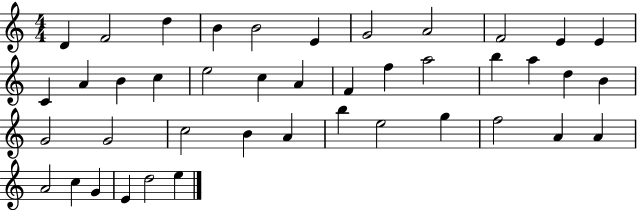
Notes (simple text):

D4/q F4/h D5/q B4/q B4/h E4/q G4/h A4/h F4/h E4/q E4/q C4/q A4/q B4/q C5/q E5/h C5/q A4/q F4/q F5/q A5/h B5/q A5/q D5/q B4/q G4/h G4/h C5/h B4/q A4/q B5/q E5/h G5/q F5/h A4/q A4/q A4/h C5/q G4/q E4/q D5/h E5/q